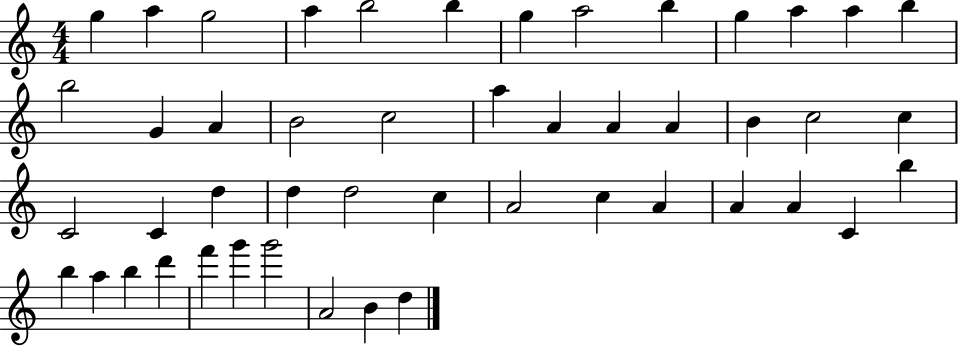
G5/q A5/q G5/h A5/q B5/h B5/q G5/q A5/h B5/q G5/q A5/q A5/q B5/q B5/h G4/q A4/q B4/h C5/h A5/q A4/q A4/q A4/q B4/q C5/h C5/q C4/h C4/q D5/q D5/q D5/h C5/q A4/h C5/q A4/q A4/q A4/q C4/q B5/q B5/q A5/q B5/q D6/q F6/q G6/q G6/h A4/h B4/q D5/q